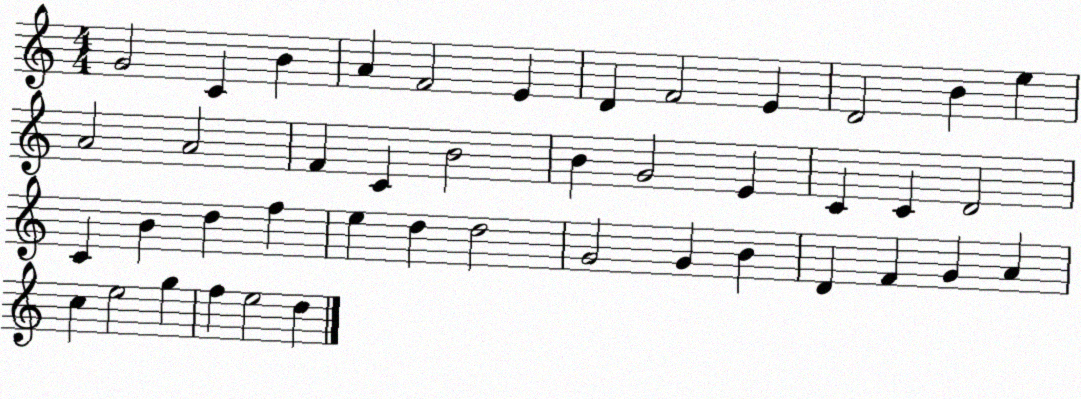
X:1
T:
M:4/4
L:1/8
K:C
G4 C2 B2 | A2 F4 E2 | D2 F4 E2 | D4 B2 e2 |
A4 A4 | F2 C2 B4 | B2 G4 E2 | C2 C2 D4 |
C2 B2 d2 f2 | e2 d2 d4 | G4 G2 B2 | D2 F2 G2 A2 |
c2 e4 g2 | f2 e4 d2 |]